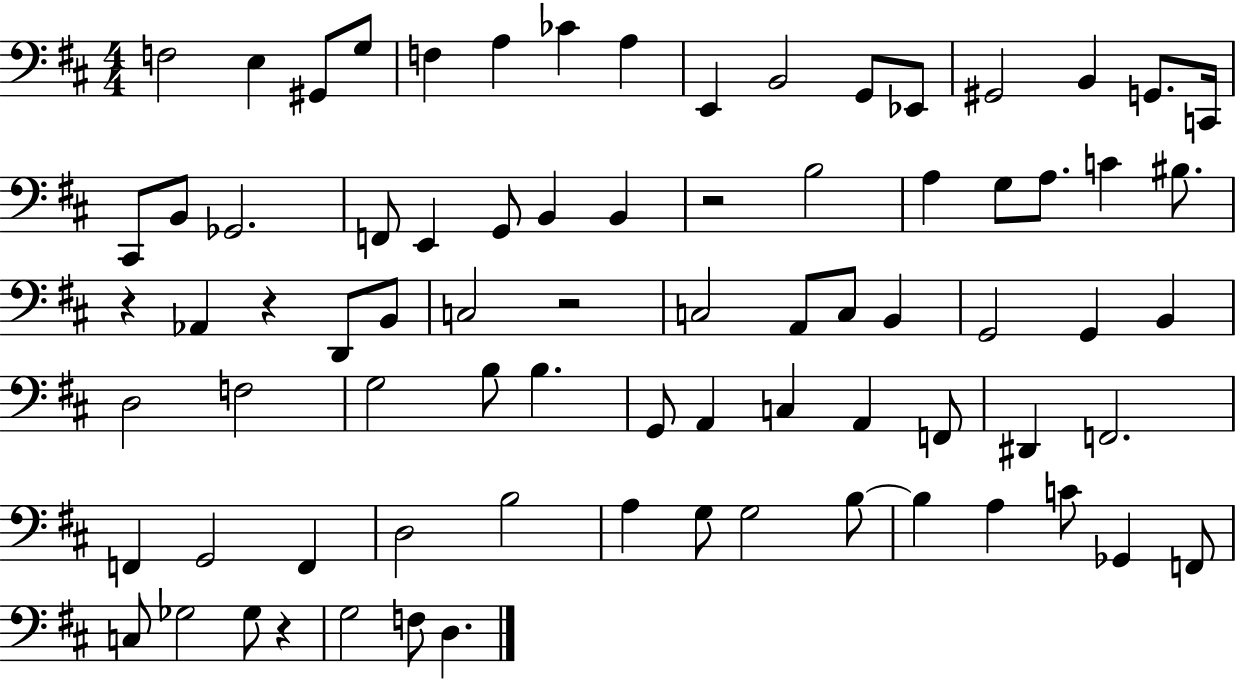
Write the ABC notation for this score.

X:1
T:
M:4/4
L:1/8
K:D clef=bass
=F,4 E,2 ^G,, =G, | =F,2 A,2 _C2 A,2 | E,,2 B,,4 G,, _E,, | ^G,,4 B,,2 =G,,3/2 =C,,/2 |
C,, B,, _G,,6 | =F,, E,,2 G,, B,,2 B,,2 | z4 B,4 | A,2 G, A,3/2 =C2 ^B,3/2 |
z2 _A,,2 z2 D,, B,, | =C,4 z4 | =C,4 A,, =C, B,,2 | G,,4 G,,2 B,,2 |
D,4 =F,4 | G,4 B, B,3 | G,, A,,2 =C,2 A,,2 =F,, | ^D,,2 =F,,6 |
=F,,2 G,,4 =F,,2 | D,4 B,4 | A,2 G, G,4 B,- | B,2 A,2 =C _G,,2 =F,, |
=C, _G,4 _G, z2 | G,4 =F, D,3 |]